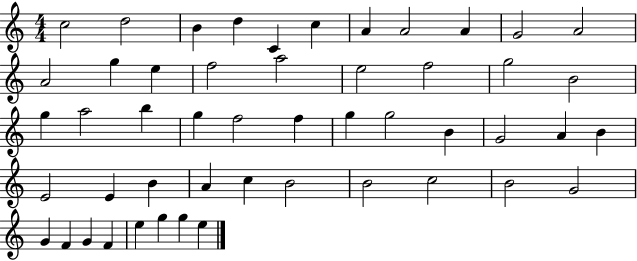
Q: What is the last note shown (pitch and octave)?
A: E5